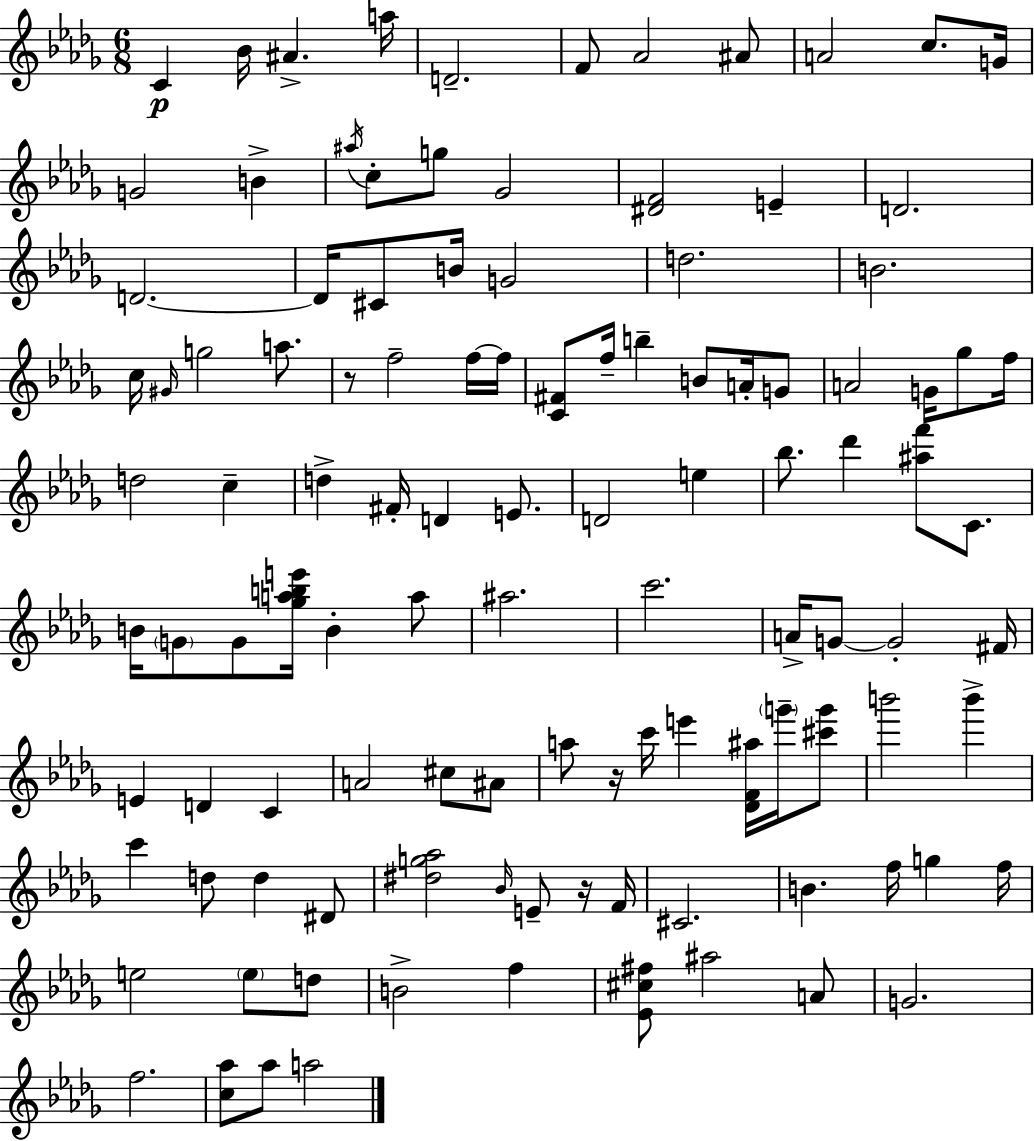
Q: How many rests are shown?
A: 3